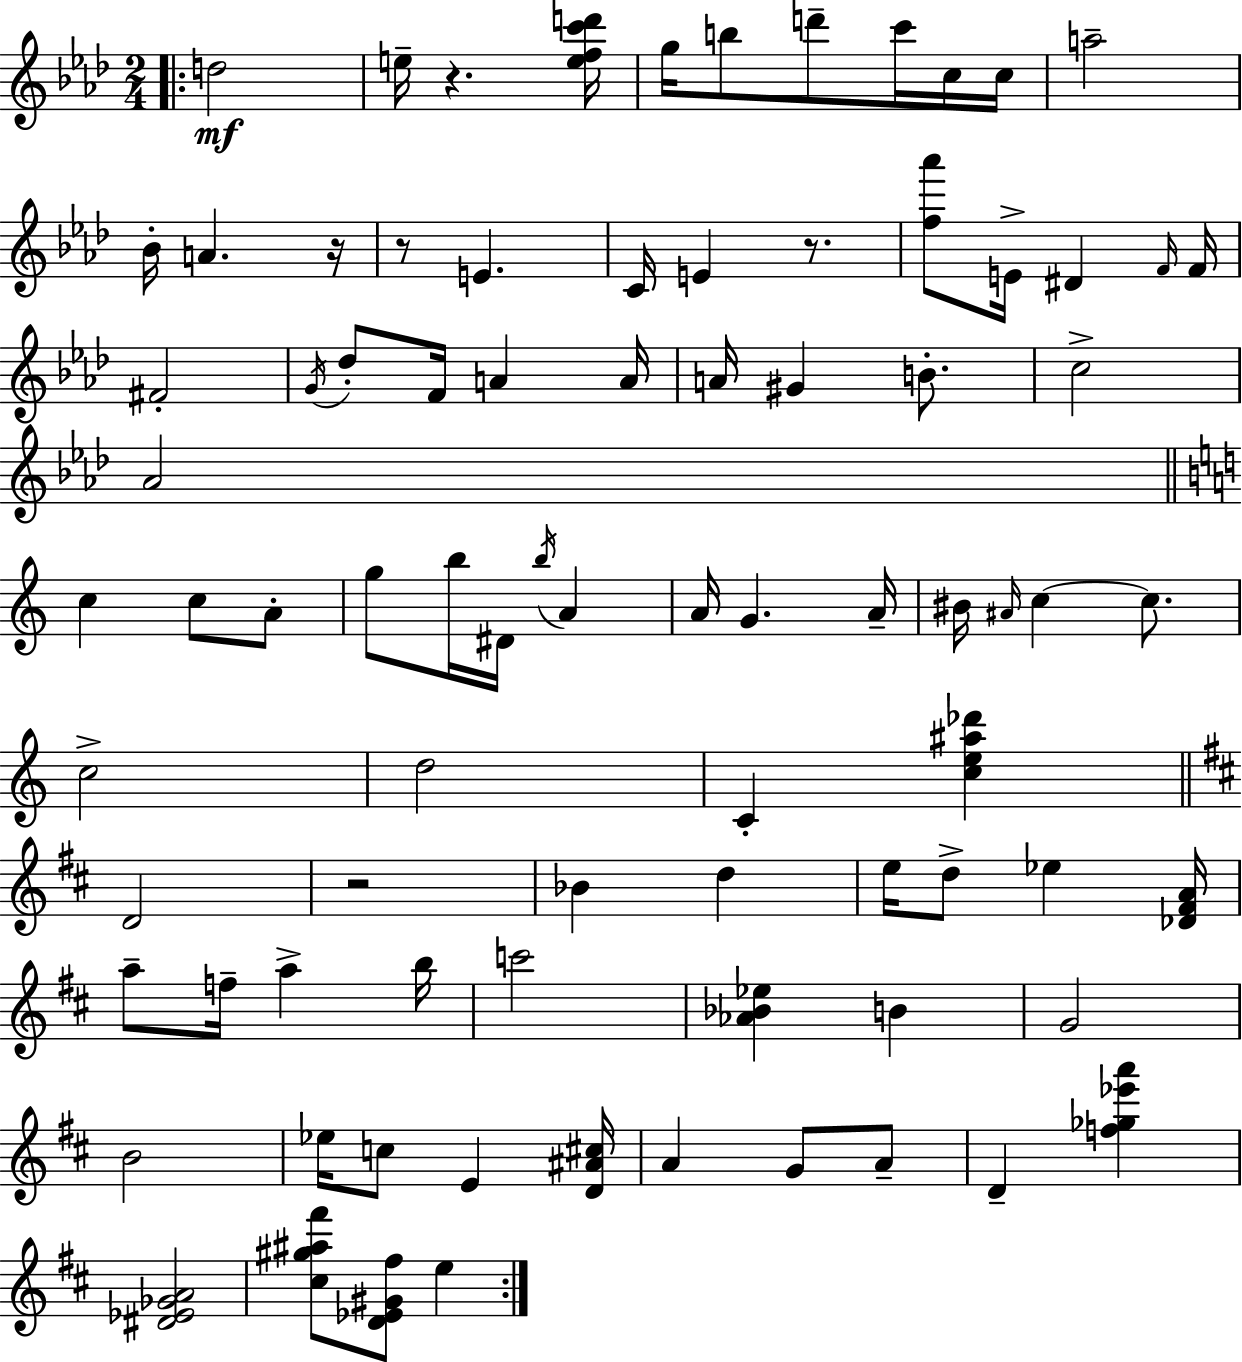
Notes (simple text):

D5/h E5/s R/q. [E5,F5,C6,D6]/s G5/s B5/e D6/e C6/s C5/s C5/s A5/h Bb4/s A4/q. R/s R/e E4/q. C4/s E4/q R/e. [F5,Ab6]/e E4/s D#4/q {F4/s} F4/s F#4/h {G4/s} Db5/e F4/s A4/q A4/s A4/s G#4/q B4/e. C5/h Ab4/h C5/q C5/e A4/e G5/e B5/s D#4/s {B5/s} A4/q A4/s G4/q. A4/s B#4/s {A#4/s} C5/q C5/e. C5/h D5/h C4/q [C5,E5,A#5,Db6]/q D4/h R/h Bb4/q D5/q E5/s D5/e Eb5/q [Db4,F#4,A4]/s A5/e F5/s A5/q B5/s C6/h [Ab4,Bb4,Eb5]/q B4/q G4/h B4/h Eb5/s C5/e E4/q [D4,A#4,C#5]/s A4/q G4/e A4/e D4/q [F5,Gb5,Eb6,A6]/q [D#4,Eb4,Gb4,A4]/h [C#5,G#5,A#5,F#6]/e [D4,Eb4,G#4,F#5]/e E5/q